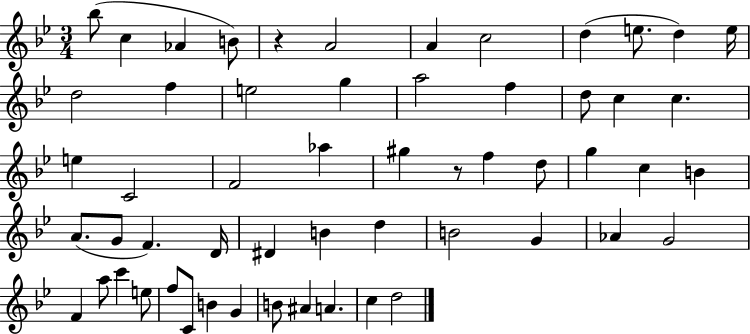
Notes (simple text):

Bb5/e C5/q Ab4/q B4/e R/q A4/h A4/q C5/h D5/q E5/e. D5/q E5/s D5/h F5/q E5/h G5/q A5/h F5/q D5/e C5/q C5/q. E5/q C4/h F4/h Ab5/q G#5/q R/e F5/q D5/e G5/q C5/q B4/q A4/e. G4/e F4/q. D4/s D#4/q B4/q D5/q B4/h G4/q Ab4/q G4/h F4/q A5/e C6/q E5/e F5/e C4/e B4/q G4/q B4/e A#4/q A4/q. C5/q D5/h